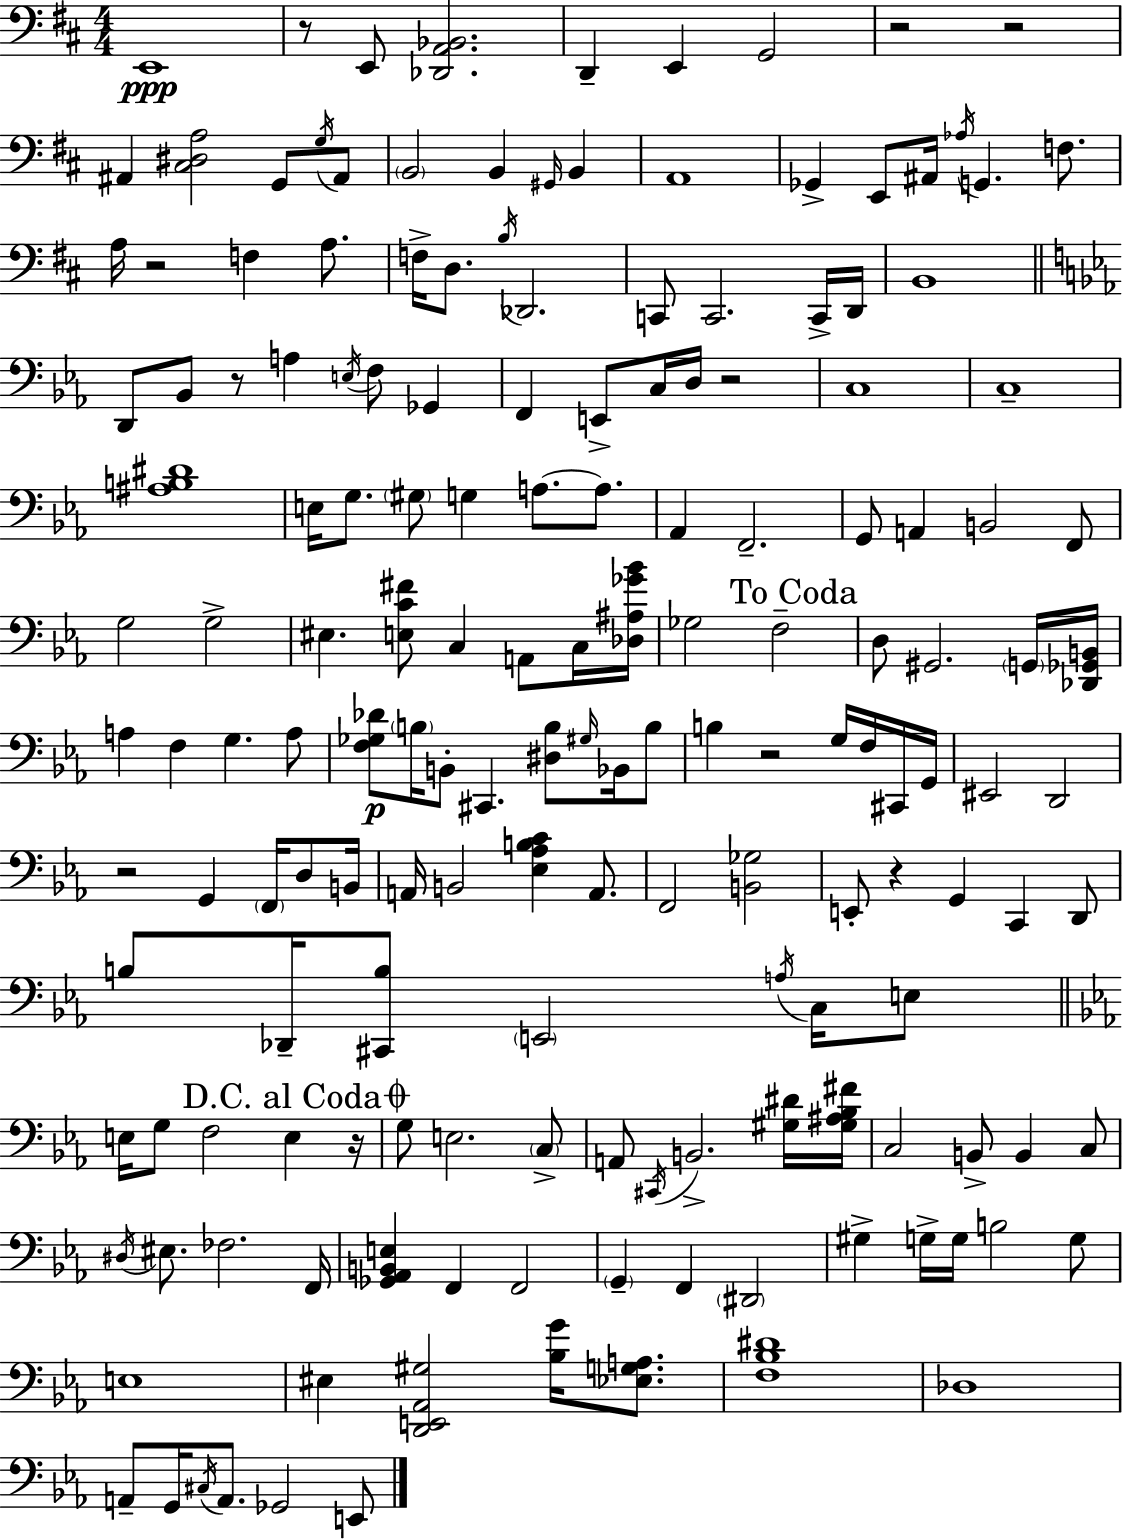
E2/w R/e E2/e [Db2,A2,Bb2]/h. D2/q E2/q G2/h R/h R/h A#2/q [C#3,D#3,A3]/h G2/e {G3/s} A#2/e B2/h B2/q {G#2/s} B2/q A2/w Gb2/q E2/e A#2/s {Ab3/s} G2/q. F3/e. A3/s R/h F3/q A3/e. F3/s D3/e. {B3/s} Db2/h. C2/e C2/h. C2/s D2/s B2/w D2/e Bb2/e R/e A3/q {E3/s} F3/e Gb2/q F2/q E2/e C3/s D3/s R/h C3/w C3/w [A#3,B3,D#4]/w E3/s G3/e. G#3/e G3/q A3/e. A3/e. Ab2/q F2/h. G2/e A2/q B2/h F2/e G3/h G3/h E#3/q. [E3,C4,F#4]/e C3/q A2/e C3/s [Db3,A#3,Gb4,Bb4]/s Gb3/h F3/h D3/e G#2/h. G2/s [Db2,Gb2,B2]/s A3/q F3/q G3/q. A3/e [F3,Gb3,Db4]/e B3/s B2/e C#2/q. [D#3,B3]/e {G#3/s} Bb2/s B3/e B3/q R/h G3/s F3/s C#2/s G2/s E#2/h D2/h R/h G2/q F2/s D3/e B2/s A2/s B2/h [Eb3,Ab3,B3,C4]/q A2/e. F2/h [B2,Gb3]/h E2/e R/q G2/q C2/q D2/e B3/e Db2/s [C#2,B3]/e E2/h {A3/s} C3/s E3/e E3/s G3/e F3/h E3/q R/s G3/e E3/h. C3/e A2/e {C#2/s} B2/h. [G#3,D#4]/s [G#3,A#3,Bb3,F#4]/s C3/h B2/e B2/q C3/e {D#3/s} E#3/e. Fb3/h. F2/s [Gb2,Ab2,B2,E3]/q F2/q F2/h G2/q F2/q D#2/h G#3/q G3/s G3/s B3/h G3/e E3/w E#3/q [D2,E2,Ab2,G#3]/h [Bb3,G4]/s [Eb3,G3,A3]/e. [F3,Bb3,D#4]/w Db3/w A2/e G2/s {C#3/s} A2/e. Gb2/h E2/e